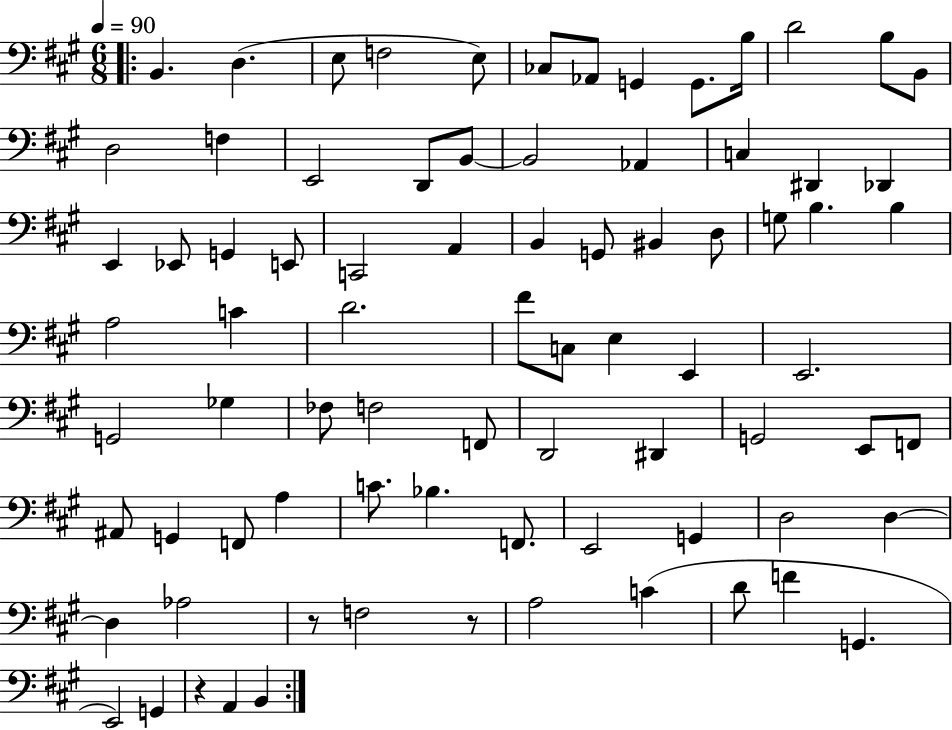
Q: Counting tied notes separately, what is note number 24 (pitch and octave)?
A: E2